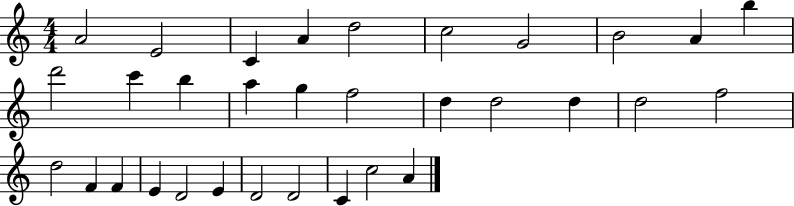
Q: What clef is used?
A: treble